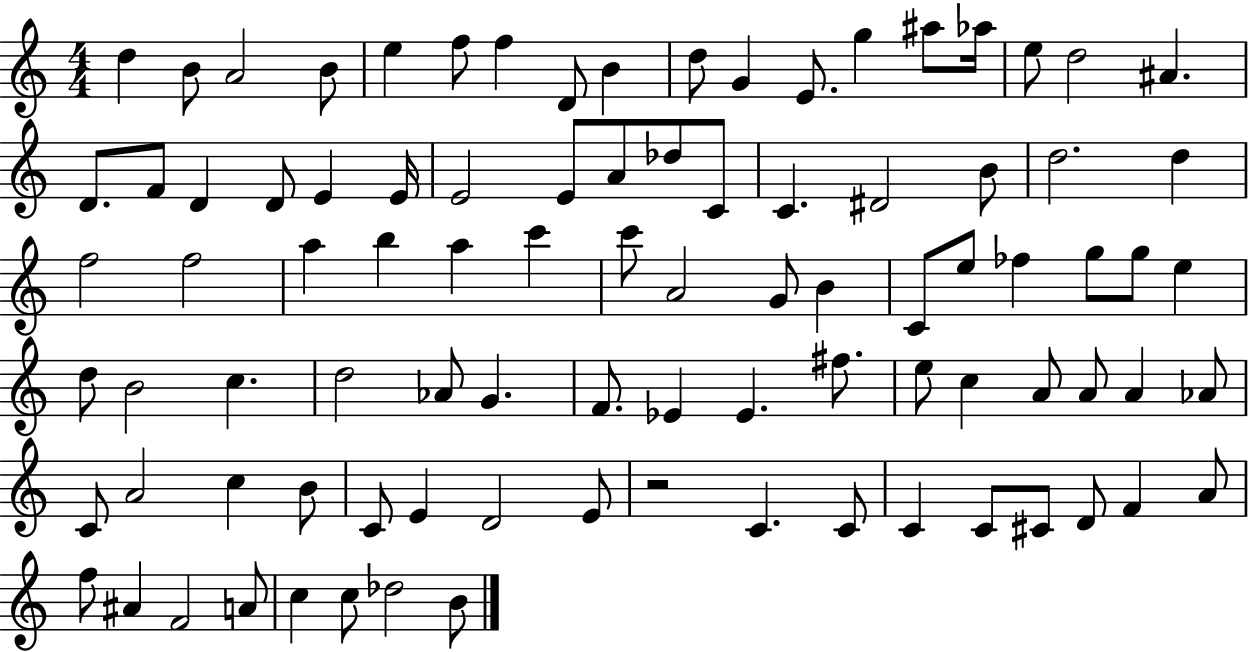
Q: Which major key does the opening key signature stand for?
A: C major